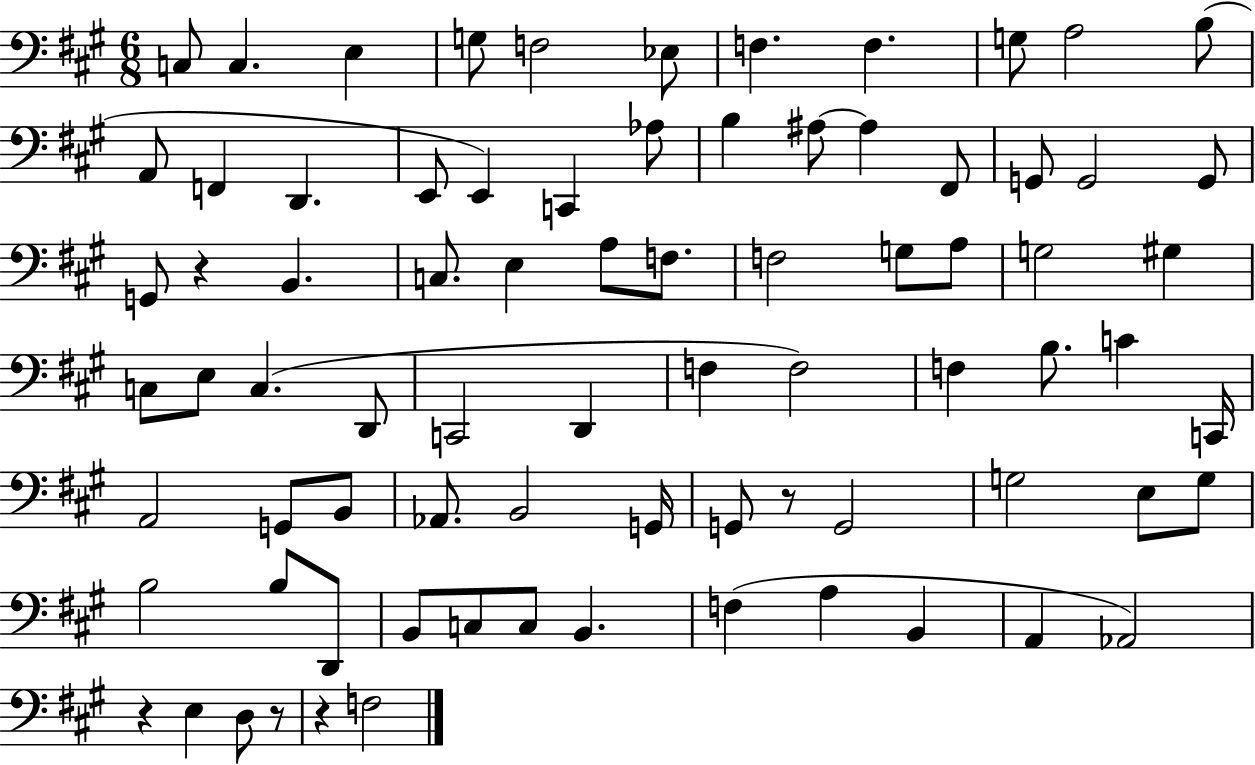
C3/e C3/q. E3/q G3/e F3/h Eb3/e F3/q. F3/q. G3/e A3/h B3/e A2/e F2/q D2/q. E2/e E2/q C2/q Ab3/e B3/q A#3/e A#3/q F#2/e G2/e G2/h G2/e G2/e R/q B2/q. C3/e. E3/q A3/e F3/e. F3/h G3/e A3/e G3/h G#3/q C3/e E3/e C3/q. D2/e C2/h D2/q F3/q F3/h F3/q B3/e. C4/q C2/s A2/h G2/e B2/e Ab2/e. B2/h G2/s G2/e R/e G2/h G3/h E3/e G3/e B3/h B3/e D2/e B2/e C3/e C3/e B2/q. F3/q A3/q B2/q A2/q Ab2/h R/q E3/q D3/e R/e R/q F3/h